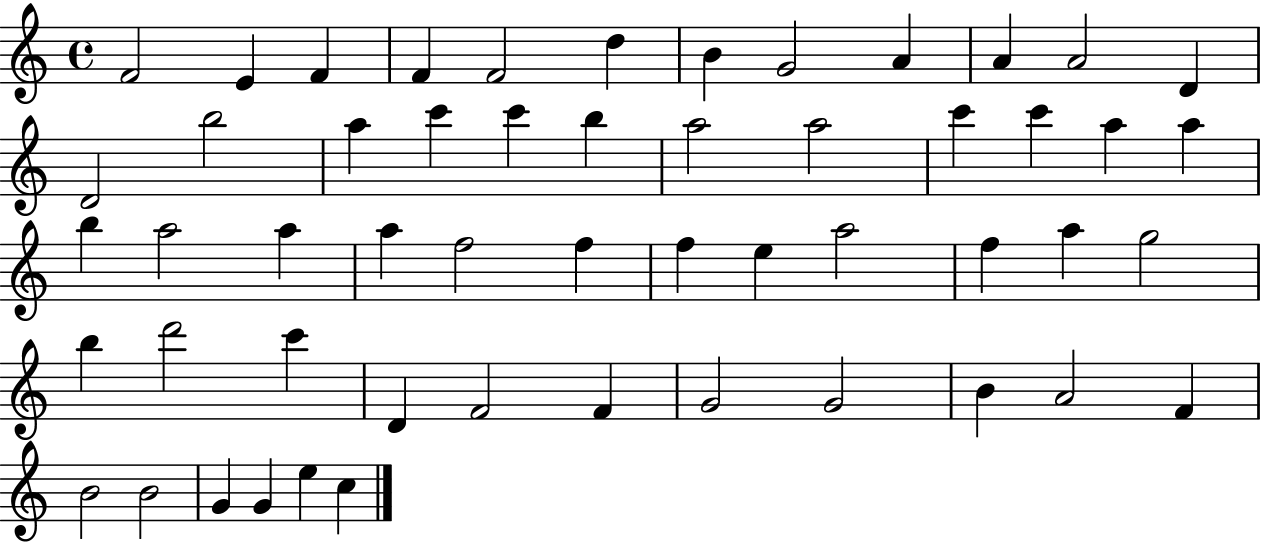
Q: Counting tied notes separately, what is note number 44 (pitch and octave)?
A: G4